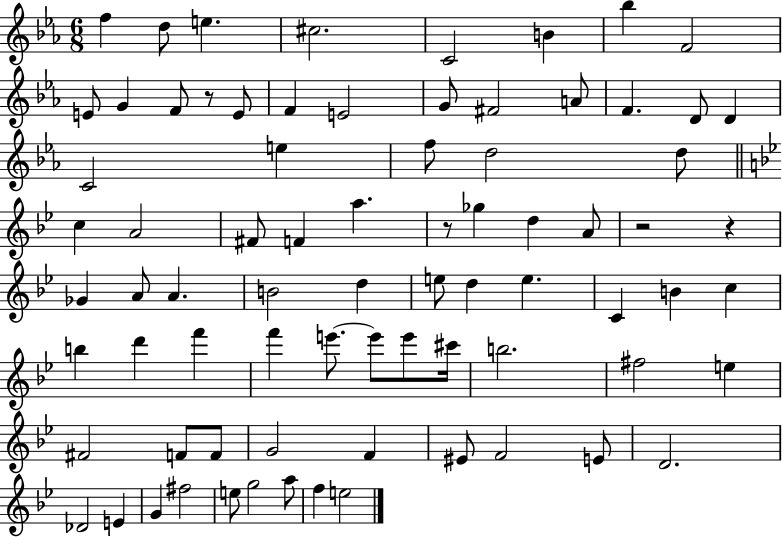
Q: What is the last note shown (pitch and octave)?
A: E5